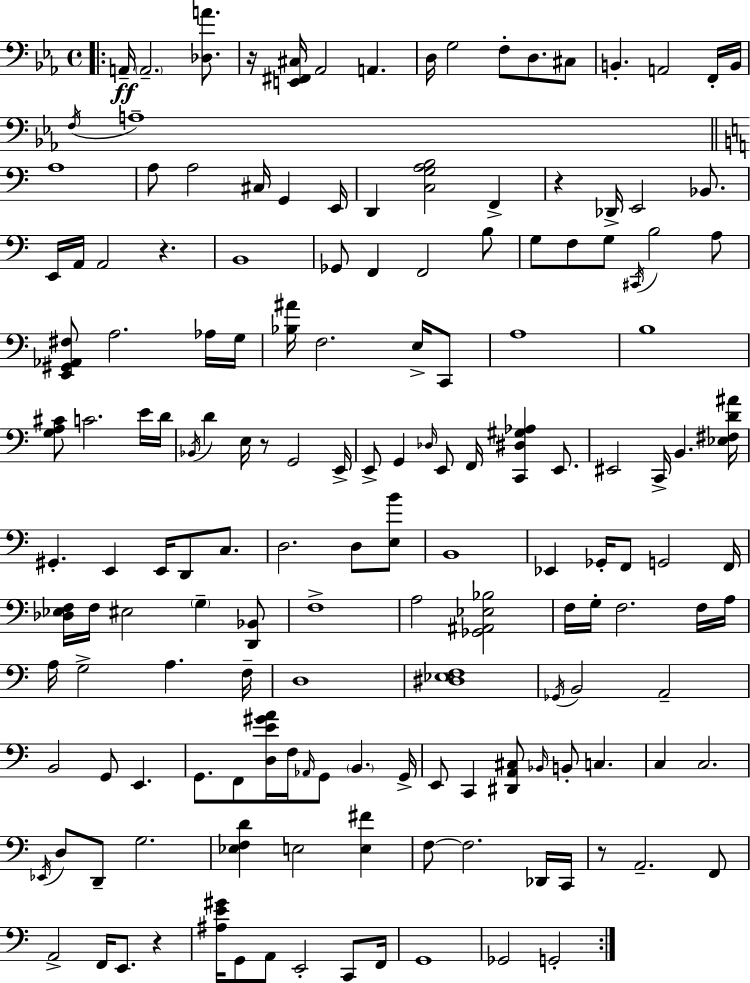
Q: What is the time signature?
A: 4/4